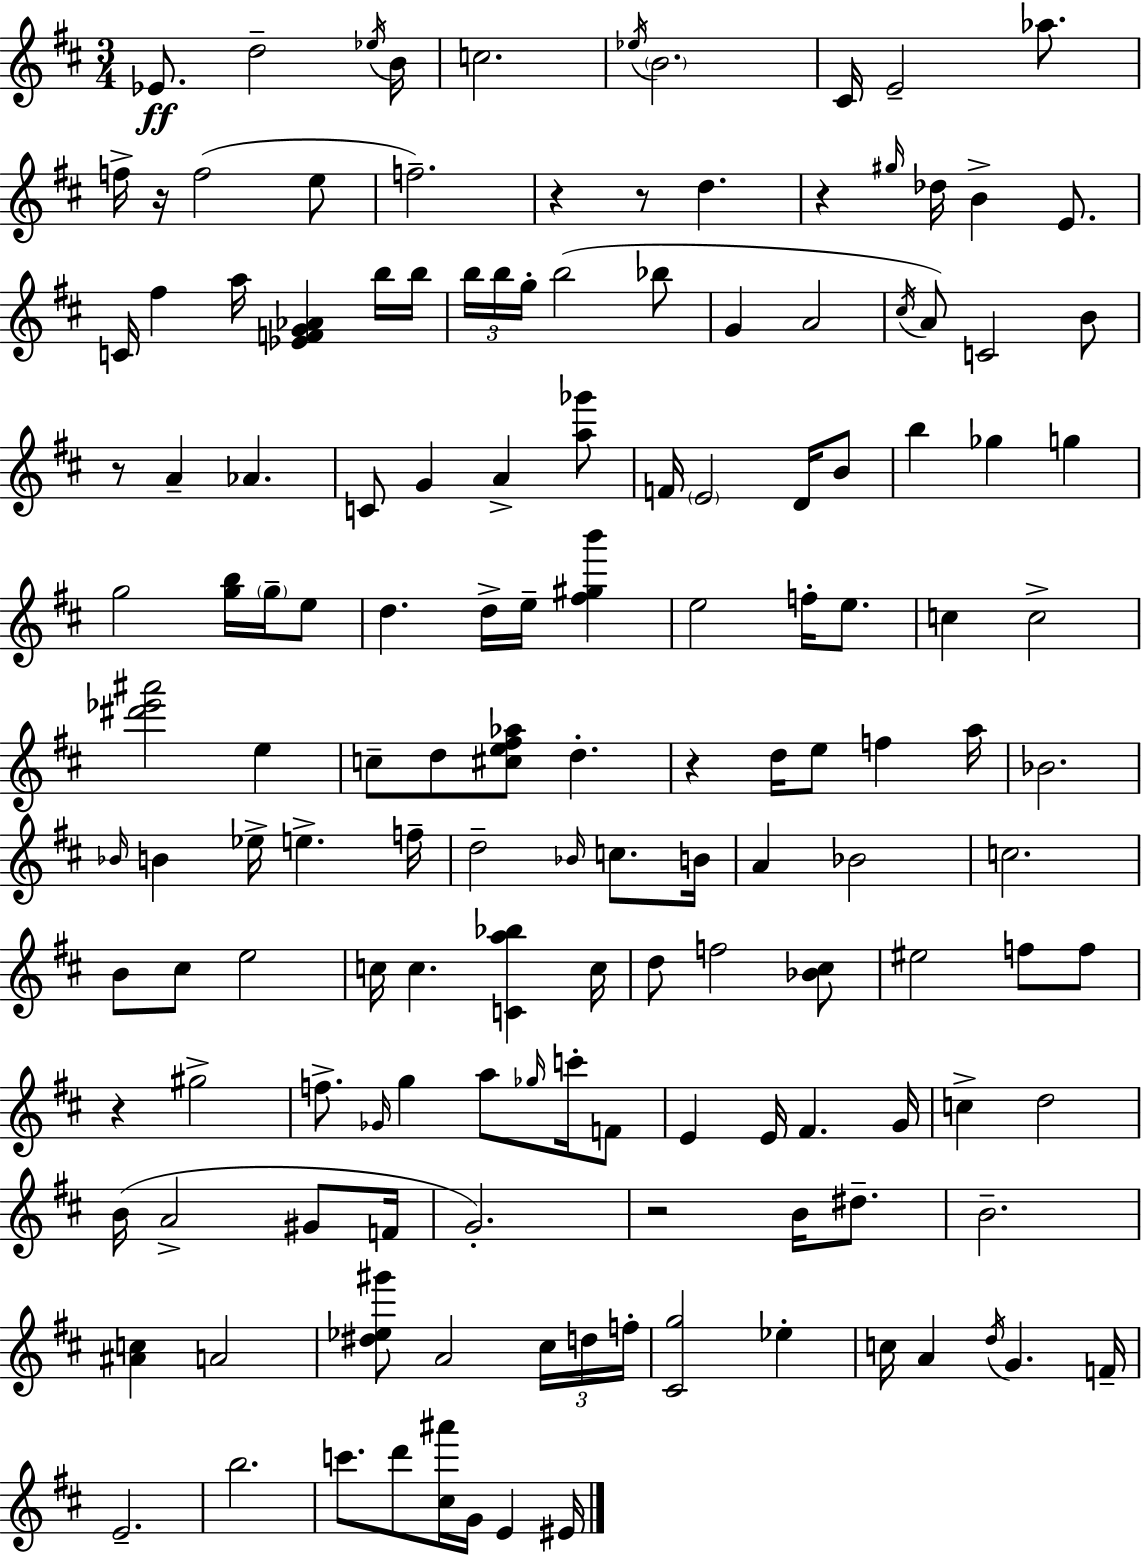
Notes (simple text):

Eb4/e. D5/h {Eb5/s} B4/s C5/h. {Eb5/s} B4/h. C#4/s E4/h Ab5/e. F5/s R/s F5/h E5/e F5/h. R/q R/e D5/q. R/q {G#5/s} Db5/s B4/q E4/e. C4/s F#5/q A5/s [Eb4,F4,G4,Ab4]/q B5/s B5/s 3(B5/s B5/s G5/s) B5/h Bb5/e G4/q A4/h {C#5/s} A4/e C4/h B4/e R/e A4/q Ab4/q. C4/e G4/q A4/q [A5,Gb6]/e F4/s E4/h D4/s B4/e B5/q Gb5/q G5/q G5/h [G5,B5]/s G5/s E5/e D5/q. D5/s E5/s [F#5,G#5,B6]/q E5/h F5/s E5/e. C5/q C5/h [D#6,Eb6,A#6]/h E5/q C5/e D5/e [C#5,E5,F#5,Ab5]/e D5/q. R/q D5/s E5/e F5/q A5/s Bb4/h. {Bb4/s} B4/q Eb5/s E5/q. F5/s D5/h {Bb4/s} C5/e. B4/s A4/q Bb4/h C5/h. B4/e C#5/e E5/h C5/s C5/q. [C4,A5,Bb5]/q C5/s D5/e F5/h [Bb4,C#5]/e E#5/h F5/e F5/e R/q G#5/h F5/e. {Gb4/s} G5/q A5/e {Gb5/s} C6/s F4/e E4/q E4/s F#4/q. G4/s C5/q D5/h B4/s A4/h G#4/e F4/s G4/h. R/h B4/s D#5/e. B4/h. [A#4,C5]/q A4/h [D#5,Eb5,G#6]/e A4/h 3(C#5/s D5/s F5/s) [C#4,G5]/h Eb5/q C5/s A4/q {D5/s} G4/q. F4/s E4/h. B5/h. C6/e. D6/e [C#5,A#6]/s G4/s E4/q E#4/s